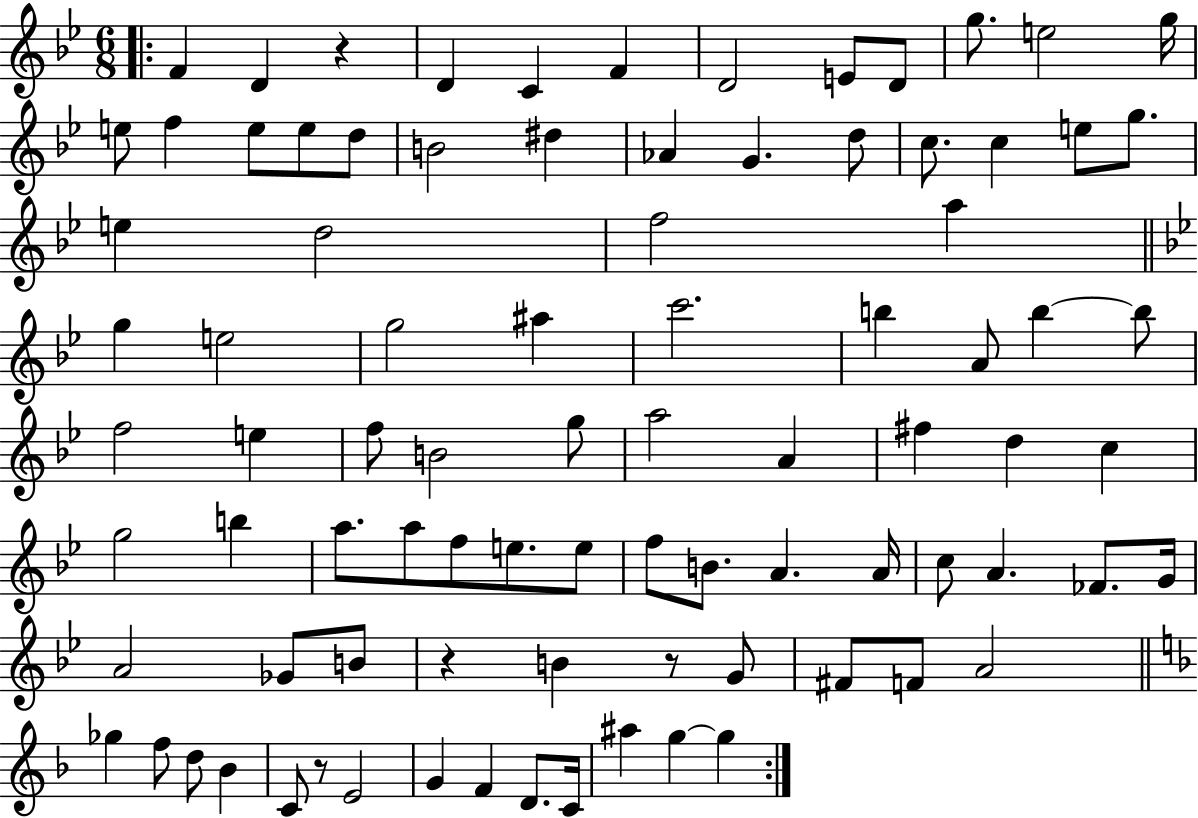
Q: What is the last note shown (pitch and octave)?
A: G5